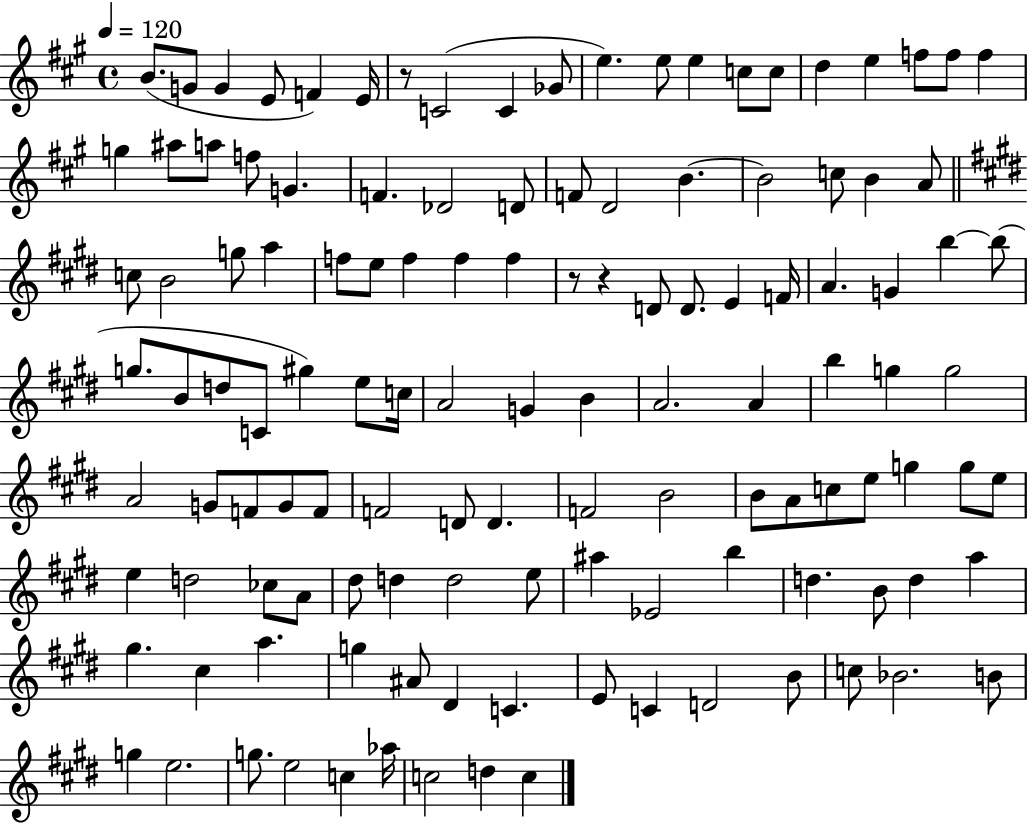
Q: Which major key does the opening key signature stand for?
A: A major